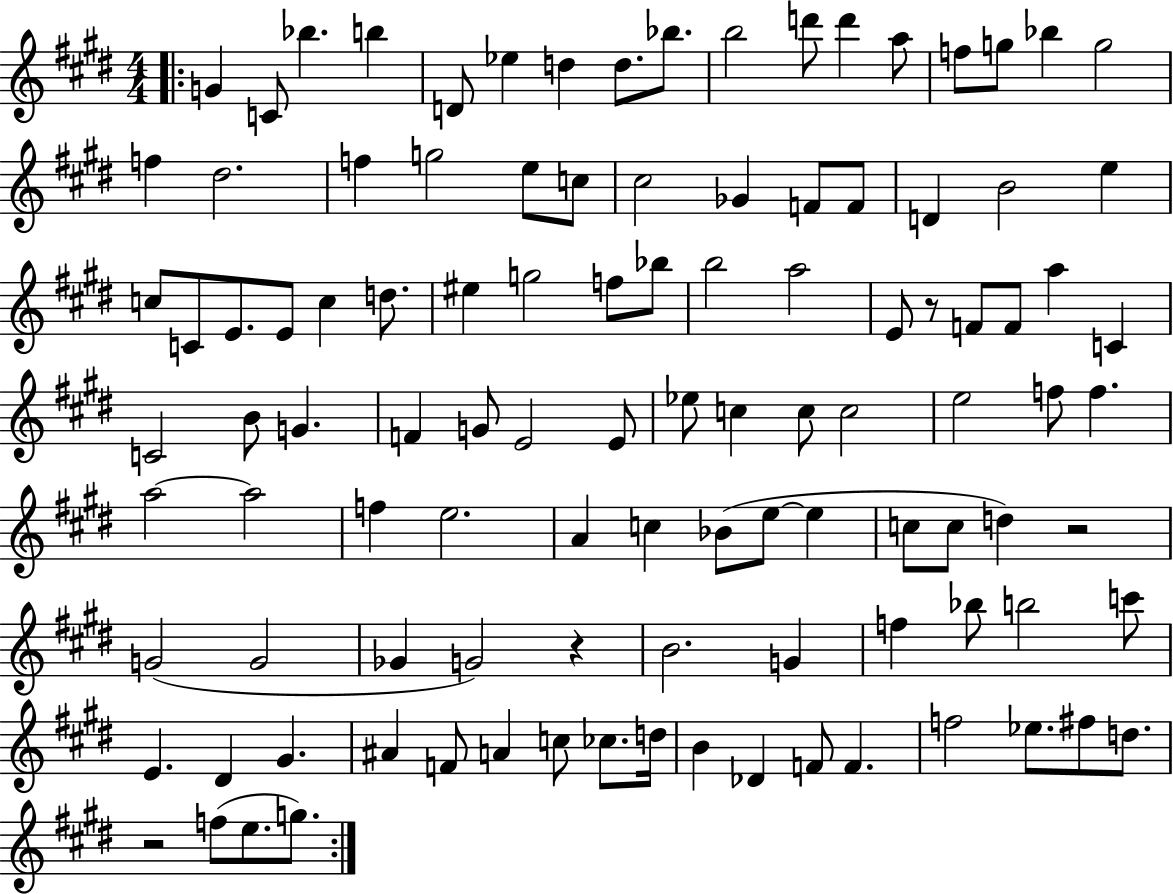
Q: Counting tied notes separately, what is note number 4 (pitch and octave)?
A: B5